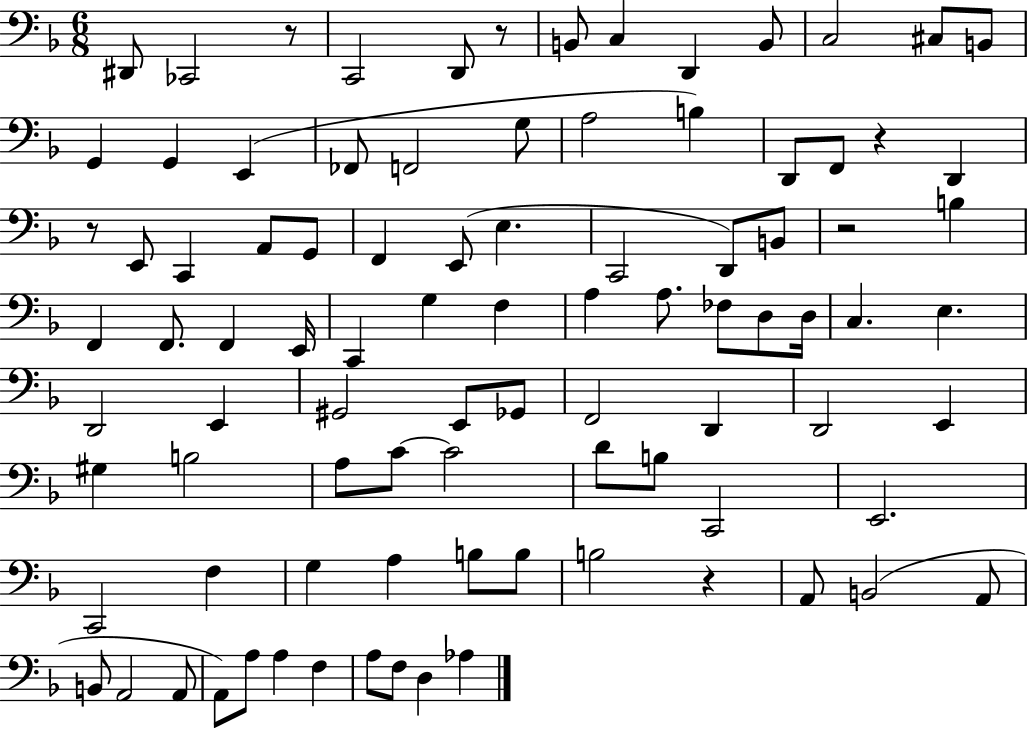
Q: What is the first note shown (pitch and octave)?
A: D#2